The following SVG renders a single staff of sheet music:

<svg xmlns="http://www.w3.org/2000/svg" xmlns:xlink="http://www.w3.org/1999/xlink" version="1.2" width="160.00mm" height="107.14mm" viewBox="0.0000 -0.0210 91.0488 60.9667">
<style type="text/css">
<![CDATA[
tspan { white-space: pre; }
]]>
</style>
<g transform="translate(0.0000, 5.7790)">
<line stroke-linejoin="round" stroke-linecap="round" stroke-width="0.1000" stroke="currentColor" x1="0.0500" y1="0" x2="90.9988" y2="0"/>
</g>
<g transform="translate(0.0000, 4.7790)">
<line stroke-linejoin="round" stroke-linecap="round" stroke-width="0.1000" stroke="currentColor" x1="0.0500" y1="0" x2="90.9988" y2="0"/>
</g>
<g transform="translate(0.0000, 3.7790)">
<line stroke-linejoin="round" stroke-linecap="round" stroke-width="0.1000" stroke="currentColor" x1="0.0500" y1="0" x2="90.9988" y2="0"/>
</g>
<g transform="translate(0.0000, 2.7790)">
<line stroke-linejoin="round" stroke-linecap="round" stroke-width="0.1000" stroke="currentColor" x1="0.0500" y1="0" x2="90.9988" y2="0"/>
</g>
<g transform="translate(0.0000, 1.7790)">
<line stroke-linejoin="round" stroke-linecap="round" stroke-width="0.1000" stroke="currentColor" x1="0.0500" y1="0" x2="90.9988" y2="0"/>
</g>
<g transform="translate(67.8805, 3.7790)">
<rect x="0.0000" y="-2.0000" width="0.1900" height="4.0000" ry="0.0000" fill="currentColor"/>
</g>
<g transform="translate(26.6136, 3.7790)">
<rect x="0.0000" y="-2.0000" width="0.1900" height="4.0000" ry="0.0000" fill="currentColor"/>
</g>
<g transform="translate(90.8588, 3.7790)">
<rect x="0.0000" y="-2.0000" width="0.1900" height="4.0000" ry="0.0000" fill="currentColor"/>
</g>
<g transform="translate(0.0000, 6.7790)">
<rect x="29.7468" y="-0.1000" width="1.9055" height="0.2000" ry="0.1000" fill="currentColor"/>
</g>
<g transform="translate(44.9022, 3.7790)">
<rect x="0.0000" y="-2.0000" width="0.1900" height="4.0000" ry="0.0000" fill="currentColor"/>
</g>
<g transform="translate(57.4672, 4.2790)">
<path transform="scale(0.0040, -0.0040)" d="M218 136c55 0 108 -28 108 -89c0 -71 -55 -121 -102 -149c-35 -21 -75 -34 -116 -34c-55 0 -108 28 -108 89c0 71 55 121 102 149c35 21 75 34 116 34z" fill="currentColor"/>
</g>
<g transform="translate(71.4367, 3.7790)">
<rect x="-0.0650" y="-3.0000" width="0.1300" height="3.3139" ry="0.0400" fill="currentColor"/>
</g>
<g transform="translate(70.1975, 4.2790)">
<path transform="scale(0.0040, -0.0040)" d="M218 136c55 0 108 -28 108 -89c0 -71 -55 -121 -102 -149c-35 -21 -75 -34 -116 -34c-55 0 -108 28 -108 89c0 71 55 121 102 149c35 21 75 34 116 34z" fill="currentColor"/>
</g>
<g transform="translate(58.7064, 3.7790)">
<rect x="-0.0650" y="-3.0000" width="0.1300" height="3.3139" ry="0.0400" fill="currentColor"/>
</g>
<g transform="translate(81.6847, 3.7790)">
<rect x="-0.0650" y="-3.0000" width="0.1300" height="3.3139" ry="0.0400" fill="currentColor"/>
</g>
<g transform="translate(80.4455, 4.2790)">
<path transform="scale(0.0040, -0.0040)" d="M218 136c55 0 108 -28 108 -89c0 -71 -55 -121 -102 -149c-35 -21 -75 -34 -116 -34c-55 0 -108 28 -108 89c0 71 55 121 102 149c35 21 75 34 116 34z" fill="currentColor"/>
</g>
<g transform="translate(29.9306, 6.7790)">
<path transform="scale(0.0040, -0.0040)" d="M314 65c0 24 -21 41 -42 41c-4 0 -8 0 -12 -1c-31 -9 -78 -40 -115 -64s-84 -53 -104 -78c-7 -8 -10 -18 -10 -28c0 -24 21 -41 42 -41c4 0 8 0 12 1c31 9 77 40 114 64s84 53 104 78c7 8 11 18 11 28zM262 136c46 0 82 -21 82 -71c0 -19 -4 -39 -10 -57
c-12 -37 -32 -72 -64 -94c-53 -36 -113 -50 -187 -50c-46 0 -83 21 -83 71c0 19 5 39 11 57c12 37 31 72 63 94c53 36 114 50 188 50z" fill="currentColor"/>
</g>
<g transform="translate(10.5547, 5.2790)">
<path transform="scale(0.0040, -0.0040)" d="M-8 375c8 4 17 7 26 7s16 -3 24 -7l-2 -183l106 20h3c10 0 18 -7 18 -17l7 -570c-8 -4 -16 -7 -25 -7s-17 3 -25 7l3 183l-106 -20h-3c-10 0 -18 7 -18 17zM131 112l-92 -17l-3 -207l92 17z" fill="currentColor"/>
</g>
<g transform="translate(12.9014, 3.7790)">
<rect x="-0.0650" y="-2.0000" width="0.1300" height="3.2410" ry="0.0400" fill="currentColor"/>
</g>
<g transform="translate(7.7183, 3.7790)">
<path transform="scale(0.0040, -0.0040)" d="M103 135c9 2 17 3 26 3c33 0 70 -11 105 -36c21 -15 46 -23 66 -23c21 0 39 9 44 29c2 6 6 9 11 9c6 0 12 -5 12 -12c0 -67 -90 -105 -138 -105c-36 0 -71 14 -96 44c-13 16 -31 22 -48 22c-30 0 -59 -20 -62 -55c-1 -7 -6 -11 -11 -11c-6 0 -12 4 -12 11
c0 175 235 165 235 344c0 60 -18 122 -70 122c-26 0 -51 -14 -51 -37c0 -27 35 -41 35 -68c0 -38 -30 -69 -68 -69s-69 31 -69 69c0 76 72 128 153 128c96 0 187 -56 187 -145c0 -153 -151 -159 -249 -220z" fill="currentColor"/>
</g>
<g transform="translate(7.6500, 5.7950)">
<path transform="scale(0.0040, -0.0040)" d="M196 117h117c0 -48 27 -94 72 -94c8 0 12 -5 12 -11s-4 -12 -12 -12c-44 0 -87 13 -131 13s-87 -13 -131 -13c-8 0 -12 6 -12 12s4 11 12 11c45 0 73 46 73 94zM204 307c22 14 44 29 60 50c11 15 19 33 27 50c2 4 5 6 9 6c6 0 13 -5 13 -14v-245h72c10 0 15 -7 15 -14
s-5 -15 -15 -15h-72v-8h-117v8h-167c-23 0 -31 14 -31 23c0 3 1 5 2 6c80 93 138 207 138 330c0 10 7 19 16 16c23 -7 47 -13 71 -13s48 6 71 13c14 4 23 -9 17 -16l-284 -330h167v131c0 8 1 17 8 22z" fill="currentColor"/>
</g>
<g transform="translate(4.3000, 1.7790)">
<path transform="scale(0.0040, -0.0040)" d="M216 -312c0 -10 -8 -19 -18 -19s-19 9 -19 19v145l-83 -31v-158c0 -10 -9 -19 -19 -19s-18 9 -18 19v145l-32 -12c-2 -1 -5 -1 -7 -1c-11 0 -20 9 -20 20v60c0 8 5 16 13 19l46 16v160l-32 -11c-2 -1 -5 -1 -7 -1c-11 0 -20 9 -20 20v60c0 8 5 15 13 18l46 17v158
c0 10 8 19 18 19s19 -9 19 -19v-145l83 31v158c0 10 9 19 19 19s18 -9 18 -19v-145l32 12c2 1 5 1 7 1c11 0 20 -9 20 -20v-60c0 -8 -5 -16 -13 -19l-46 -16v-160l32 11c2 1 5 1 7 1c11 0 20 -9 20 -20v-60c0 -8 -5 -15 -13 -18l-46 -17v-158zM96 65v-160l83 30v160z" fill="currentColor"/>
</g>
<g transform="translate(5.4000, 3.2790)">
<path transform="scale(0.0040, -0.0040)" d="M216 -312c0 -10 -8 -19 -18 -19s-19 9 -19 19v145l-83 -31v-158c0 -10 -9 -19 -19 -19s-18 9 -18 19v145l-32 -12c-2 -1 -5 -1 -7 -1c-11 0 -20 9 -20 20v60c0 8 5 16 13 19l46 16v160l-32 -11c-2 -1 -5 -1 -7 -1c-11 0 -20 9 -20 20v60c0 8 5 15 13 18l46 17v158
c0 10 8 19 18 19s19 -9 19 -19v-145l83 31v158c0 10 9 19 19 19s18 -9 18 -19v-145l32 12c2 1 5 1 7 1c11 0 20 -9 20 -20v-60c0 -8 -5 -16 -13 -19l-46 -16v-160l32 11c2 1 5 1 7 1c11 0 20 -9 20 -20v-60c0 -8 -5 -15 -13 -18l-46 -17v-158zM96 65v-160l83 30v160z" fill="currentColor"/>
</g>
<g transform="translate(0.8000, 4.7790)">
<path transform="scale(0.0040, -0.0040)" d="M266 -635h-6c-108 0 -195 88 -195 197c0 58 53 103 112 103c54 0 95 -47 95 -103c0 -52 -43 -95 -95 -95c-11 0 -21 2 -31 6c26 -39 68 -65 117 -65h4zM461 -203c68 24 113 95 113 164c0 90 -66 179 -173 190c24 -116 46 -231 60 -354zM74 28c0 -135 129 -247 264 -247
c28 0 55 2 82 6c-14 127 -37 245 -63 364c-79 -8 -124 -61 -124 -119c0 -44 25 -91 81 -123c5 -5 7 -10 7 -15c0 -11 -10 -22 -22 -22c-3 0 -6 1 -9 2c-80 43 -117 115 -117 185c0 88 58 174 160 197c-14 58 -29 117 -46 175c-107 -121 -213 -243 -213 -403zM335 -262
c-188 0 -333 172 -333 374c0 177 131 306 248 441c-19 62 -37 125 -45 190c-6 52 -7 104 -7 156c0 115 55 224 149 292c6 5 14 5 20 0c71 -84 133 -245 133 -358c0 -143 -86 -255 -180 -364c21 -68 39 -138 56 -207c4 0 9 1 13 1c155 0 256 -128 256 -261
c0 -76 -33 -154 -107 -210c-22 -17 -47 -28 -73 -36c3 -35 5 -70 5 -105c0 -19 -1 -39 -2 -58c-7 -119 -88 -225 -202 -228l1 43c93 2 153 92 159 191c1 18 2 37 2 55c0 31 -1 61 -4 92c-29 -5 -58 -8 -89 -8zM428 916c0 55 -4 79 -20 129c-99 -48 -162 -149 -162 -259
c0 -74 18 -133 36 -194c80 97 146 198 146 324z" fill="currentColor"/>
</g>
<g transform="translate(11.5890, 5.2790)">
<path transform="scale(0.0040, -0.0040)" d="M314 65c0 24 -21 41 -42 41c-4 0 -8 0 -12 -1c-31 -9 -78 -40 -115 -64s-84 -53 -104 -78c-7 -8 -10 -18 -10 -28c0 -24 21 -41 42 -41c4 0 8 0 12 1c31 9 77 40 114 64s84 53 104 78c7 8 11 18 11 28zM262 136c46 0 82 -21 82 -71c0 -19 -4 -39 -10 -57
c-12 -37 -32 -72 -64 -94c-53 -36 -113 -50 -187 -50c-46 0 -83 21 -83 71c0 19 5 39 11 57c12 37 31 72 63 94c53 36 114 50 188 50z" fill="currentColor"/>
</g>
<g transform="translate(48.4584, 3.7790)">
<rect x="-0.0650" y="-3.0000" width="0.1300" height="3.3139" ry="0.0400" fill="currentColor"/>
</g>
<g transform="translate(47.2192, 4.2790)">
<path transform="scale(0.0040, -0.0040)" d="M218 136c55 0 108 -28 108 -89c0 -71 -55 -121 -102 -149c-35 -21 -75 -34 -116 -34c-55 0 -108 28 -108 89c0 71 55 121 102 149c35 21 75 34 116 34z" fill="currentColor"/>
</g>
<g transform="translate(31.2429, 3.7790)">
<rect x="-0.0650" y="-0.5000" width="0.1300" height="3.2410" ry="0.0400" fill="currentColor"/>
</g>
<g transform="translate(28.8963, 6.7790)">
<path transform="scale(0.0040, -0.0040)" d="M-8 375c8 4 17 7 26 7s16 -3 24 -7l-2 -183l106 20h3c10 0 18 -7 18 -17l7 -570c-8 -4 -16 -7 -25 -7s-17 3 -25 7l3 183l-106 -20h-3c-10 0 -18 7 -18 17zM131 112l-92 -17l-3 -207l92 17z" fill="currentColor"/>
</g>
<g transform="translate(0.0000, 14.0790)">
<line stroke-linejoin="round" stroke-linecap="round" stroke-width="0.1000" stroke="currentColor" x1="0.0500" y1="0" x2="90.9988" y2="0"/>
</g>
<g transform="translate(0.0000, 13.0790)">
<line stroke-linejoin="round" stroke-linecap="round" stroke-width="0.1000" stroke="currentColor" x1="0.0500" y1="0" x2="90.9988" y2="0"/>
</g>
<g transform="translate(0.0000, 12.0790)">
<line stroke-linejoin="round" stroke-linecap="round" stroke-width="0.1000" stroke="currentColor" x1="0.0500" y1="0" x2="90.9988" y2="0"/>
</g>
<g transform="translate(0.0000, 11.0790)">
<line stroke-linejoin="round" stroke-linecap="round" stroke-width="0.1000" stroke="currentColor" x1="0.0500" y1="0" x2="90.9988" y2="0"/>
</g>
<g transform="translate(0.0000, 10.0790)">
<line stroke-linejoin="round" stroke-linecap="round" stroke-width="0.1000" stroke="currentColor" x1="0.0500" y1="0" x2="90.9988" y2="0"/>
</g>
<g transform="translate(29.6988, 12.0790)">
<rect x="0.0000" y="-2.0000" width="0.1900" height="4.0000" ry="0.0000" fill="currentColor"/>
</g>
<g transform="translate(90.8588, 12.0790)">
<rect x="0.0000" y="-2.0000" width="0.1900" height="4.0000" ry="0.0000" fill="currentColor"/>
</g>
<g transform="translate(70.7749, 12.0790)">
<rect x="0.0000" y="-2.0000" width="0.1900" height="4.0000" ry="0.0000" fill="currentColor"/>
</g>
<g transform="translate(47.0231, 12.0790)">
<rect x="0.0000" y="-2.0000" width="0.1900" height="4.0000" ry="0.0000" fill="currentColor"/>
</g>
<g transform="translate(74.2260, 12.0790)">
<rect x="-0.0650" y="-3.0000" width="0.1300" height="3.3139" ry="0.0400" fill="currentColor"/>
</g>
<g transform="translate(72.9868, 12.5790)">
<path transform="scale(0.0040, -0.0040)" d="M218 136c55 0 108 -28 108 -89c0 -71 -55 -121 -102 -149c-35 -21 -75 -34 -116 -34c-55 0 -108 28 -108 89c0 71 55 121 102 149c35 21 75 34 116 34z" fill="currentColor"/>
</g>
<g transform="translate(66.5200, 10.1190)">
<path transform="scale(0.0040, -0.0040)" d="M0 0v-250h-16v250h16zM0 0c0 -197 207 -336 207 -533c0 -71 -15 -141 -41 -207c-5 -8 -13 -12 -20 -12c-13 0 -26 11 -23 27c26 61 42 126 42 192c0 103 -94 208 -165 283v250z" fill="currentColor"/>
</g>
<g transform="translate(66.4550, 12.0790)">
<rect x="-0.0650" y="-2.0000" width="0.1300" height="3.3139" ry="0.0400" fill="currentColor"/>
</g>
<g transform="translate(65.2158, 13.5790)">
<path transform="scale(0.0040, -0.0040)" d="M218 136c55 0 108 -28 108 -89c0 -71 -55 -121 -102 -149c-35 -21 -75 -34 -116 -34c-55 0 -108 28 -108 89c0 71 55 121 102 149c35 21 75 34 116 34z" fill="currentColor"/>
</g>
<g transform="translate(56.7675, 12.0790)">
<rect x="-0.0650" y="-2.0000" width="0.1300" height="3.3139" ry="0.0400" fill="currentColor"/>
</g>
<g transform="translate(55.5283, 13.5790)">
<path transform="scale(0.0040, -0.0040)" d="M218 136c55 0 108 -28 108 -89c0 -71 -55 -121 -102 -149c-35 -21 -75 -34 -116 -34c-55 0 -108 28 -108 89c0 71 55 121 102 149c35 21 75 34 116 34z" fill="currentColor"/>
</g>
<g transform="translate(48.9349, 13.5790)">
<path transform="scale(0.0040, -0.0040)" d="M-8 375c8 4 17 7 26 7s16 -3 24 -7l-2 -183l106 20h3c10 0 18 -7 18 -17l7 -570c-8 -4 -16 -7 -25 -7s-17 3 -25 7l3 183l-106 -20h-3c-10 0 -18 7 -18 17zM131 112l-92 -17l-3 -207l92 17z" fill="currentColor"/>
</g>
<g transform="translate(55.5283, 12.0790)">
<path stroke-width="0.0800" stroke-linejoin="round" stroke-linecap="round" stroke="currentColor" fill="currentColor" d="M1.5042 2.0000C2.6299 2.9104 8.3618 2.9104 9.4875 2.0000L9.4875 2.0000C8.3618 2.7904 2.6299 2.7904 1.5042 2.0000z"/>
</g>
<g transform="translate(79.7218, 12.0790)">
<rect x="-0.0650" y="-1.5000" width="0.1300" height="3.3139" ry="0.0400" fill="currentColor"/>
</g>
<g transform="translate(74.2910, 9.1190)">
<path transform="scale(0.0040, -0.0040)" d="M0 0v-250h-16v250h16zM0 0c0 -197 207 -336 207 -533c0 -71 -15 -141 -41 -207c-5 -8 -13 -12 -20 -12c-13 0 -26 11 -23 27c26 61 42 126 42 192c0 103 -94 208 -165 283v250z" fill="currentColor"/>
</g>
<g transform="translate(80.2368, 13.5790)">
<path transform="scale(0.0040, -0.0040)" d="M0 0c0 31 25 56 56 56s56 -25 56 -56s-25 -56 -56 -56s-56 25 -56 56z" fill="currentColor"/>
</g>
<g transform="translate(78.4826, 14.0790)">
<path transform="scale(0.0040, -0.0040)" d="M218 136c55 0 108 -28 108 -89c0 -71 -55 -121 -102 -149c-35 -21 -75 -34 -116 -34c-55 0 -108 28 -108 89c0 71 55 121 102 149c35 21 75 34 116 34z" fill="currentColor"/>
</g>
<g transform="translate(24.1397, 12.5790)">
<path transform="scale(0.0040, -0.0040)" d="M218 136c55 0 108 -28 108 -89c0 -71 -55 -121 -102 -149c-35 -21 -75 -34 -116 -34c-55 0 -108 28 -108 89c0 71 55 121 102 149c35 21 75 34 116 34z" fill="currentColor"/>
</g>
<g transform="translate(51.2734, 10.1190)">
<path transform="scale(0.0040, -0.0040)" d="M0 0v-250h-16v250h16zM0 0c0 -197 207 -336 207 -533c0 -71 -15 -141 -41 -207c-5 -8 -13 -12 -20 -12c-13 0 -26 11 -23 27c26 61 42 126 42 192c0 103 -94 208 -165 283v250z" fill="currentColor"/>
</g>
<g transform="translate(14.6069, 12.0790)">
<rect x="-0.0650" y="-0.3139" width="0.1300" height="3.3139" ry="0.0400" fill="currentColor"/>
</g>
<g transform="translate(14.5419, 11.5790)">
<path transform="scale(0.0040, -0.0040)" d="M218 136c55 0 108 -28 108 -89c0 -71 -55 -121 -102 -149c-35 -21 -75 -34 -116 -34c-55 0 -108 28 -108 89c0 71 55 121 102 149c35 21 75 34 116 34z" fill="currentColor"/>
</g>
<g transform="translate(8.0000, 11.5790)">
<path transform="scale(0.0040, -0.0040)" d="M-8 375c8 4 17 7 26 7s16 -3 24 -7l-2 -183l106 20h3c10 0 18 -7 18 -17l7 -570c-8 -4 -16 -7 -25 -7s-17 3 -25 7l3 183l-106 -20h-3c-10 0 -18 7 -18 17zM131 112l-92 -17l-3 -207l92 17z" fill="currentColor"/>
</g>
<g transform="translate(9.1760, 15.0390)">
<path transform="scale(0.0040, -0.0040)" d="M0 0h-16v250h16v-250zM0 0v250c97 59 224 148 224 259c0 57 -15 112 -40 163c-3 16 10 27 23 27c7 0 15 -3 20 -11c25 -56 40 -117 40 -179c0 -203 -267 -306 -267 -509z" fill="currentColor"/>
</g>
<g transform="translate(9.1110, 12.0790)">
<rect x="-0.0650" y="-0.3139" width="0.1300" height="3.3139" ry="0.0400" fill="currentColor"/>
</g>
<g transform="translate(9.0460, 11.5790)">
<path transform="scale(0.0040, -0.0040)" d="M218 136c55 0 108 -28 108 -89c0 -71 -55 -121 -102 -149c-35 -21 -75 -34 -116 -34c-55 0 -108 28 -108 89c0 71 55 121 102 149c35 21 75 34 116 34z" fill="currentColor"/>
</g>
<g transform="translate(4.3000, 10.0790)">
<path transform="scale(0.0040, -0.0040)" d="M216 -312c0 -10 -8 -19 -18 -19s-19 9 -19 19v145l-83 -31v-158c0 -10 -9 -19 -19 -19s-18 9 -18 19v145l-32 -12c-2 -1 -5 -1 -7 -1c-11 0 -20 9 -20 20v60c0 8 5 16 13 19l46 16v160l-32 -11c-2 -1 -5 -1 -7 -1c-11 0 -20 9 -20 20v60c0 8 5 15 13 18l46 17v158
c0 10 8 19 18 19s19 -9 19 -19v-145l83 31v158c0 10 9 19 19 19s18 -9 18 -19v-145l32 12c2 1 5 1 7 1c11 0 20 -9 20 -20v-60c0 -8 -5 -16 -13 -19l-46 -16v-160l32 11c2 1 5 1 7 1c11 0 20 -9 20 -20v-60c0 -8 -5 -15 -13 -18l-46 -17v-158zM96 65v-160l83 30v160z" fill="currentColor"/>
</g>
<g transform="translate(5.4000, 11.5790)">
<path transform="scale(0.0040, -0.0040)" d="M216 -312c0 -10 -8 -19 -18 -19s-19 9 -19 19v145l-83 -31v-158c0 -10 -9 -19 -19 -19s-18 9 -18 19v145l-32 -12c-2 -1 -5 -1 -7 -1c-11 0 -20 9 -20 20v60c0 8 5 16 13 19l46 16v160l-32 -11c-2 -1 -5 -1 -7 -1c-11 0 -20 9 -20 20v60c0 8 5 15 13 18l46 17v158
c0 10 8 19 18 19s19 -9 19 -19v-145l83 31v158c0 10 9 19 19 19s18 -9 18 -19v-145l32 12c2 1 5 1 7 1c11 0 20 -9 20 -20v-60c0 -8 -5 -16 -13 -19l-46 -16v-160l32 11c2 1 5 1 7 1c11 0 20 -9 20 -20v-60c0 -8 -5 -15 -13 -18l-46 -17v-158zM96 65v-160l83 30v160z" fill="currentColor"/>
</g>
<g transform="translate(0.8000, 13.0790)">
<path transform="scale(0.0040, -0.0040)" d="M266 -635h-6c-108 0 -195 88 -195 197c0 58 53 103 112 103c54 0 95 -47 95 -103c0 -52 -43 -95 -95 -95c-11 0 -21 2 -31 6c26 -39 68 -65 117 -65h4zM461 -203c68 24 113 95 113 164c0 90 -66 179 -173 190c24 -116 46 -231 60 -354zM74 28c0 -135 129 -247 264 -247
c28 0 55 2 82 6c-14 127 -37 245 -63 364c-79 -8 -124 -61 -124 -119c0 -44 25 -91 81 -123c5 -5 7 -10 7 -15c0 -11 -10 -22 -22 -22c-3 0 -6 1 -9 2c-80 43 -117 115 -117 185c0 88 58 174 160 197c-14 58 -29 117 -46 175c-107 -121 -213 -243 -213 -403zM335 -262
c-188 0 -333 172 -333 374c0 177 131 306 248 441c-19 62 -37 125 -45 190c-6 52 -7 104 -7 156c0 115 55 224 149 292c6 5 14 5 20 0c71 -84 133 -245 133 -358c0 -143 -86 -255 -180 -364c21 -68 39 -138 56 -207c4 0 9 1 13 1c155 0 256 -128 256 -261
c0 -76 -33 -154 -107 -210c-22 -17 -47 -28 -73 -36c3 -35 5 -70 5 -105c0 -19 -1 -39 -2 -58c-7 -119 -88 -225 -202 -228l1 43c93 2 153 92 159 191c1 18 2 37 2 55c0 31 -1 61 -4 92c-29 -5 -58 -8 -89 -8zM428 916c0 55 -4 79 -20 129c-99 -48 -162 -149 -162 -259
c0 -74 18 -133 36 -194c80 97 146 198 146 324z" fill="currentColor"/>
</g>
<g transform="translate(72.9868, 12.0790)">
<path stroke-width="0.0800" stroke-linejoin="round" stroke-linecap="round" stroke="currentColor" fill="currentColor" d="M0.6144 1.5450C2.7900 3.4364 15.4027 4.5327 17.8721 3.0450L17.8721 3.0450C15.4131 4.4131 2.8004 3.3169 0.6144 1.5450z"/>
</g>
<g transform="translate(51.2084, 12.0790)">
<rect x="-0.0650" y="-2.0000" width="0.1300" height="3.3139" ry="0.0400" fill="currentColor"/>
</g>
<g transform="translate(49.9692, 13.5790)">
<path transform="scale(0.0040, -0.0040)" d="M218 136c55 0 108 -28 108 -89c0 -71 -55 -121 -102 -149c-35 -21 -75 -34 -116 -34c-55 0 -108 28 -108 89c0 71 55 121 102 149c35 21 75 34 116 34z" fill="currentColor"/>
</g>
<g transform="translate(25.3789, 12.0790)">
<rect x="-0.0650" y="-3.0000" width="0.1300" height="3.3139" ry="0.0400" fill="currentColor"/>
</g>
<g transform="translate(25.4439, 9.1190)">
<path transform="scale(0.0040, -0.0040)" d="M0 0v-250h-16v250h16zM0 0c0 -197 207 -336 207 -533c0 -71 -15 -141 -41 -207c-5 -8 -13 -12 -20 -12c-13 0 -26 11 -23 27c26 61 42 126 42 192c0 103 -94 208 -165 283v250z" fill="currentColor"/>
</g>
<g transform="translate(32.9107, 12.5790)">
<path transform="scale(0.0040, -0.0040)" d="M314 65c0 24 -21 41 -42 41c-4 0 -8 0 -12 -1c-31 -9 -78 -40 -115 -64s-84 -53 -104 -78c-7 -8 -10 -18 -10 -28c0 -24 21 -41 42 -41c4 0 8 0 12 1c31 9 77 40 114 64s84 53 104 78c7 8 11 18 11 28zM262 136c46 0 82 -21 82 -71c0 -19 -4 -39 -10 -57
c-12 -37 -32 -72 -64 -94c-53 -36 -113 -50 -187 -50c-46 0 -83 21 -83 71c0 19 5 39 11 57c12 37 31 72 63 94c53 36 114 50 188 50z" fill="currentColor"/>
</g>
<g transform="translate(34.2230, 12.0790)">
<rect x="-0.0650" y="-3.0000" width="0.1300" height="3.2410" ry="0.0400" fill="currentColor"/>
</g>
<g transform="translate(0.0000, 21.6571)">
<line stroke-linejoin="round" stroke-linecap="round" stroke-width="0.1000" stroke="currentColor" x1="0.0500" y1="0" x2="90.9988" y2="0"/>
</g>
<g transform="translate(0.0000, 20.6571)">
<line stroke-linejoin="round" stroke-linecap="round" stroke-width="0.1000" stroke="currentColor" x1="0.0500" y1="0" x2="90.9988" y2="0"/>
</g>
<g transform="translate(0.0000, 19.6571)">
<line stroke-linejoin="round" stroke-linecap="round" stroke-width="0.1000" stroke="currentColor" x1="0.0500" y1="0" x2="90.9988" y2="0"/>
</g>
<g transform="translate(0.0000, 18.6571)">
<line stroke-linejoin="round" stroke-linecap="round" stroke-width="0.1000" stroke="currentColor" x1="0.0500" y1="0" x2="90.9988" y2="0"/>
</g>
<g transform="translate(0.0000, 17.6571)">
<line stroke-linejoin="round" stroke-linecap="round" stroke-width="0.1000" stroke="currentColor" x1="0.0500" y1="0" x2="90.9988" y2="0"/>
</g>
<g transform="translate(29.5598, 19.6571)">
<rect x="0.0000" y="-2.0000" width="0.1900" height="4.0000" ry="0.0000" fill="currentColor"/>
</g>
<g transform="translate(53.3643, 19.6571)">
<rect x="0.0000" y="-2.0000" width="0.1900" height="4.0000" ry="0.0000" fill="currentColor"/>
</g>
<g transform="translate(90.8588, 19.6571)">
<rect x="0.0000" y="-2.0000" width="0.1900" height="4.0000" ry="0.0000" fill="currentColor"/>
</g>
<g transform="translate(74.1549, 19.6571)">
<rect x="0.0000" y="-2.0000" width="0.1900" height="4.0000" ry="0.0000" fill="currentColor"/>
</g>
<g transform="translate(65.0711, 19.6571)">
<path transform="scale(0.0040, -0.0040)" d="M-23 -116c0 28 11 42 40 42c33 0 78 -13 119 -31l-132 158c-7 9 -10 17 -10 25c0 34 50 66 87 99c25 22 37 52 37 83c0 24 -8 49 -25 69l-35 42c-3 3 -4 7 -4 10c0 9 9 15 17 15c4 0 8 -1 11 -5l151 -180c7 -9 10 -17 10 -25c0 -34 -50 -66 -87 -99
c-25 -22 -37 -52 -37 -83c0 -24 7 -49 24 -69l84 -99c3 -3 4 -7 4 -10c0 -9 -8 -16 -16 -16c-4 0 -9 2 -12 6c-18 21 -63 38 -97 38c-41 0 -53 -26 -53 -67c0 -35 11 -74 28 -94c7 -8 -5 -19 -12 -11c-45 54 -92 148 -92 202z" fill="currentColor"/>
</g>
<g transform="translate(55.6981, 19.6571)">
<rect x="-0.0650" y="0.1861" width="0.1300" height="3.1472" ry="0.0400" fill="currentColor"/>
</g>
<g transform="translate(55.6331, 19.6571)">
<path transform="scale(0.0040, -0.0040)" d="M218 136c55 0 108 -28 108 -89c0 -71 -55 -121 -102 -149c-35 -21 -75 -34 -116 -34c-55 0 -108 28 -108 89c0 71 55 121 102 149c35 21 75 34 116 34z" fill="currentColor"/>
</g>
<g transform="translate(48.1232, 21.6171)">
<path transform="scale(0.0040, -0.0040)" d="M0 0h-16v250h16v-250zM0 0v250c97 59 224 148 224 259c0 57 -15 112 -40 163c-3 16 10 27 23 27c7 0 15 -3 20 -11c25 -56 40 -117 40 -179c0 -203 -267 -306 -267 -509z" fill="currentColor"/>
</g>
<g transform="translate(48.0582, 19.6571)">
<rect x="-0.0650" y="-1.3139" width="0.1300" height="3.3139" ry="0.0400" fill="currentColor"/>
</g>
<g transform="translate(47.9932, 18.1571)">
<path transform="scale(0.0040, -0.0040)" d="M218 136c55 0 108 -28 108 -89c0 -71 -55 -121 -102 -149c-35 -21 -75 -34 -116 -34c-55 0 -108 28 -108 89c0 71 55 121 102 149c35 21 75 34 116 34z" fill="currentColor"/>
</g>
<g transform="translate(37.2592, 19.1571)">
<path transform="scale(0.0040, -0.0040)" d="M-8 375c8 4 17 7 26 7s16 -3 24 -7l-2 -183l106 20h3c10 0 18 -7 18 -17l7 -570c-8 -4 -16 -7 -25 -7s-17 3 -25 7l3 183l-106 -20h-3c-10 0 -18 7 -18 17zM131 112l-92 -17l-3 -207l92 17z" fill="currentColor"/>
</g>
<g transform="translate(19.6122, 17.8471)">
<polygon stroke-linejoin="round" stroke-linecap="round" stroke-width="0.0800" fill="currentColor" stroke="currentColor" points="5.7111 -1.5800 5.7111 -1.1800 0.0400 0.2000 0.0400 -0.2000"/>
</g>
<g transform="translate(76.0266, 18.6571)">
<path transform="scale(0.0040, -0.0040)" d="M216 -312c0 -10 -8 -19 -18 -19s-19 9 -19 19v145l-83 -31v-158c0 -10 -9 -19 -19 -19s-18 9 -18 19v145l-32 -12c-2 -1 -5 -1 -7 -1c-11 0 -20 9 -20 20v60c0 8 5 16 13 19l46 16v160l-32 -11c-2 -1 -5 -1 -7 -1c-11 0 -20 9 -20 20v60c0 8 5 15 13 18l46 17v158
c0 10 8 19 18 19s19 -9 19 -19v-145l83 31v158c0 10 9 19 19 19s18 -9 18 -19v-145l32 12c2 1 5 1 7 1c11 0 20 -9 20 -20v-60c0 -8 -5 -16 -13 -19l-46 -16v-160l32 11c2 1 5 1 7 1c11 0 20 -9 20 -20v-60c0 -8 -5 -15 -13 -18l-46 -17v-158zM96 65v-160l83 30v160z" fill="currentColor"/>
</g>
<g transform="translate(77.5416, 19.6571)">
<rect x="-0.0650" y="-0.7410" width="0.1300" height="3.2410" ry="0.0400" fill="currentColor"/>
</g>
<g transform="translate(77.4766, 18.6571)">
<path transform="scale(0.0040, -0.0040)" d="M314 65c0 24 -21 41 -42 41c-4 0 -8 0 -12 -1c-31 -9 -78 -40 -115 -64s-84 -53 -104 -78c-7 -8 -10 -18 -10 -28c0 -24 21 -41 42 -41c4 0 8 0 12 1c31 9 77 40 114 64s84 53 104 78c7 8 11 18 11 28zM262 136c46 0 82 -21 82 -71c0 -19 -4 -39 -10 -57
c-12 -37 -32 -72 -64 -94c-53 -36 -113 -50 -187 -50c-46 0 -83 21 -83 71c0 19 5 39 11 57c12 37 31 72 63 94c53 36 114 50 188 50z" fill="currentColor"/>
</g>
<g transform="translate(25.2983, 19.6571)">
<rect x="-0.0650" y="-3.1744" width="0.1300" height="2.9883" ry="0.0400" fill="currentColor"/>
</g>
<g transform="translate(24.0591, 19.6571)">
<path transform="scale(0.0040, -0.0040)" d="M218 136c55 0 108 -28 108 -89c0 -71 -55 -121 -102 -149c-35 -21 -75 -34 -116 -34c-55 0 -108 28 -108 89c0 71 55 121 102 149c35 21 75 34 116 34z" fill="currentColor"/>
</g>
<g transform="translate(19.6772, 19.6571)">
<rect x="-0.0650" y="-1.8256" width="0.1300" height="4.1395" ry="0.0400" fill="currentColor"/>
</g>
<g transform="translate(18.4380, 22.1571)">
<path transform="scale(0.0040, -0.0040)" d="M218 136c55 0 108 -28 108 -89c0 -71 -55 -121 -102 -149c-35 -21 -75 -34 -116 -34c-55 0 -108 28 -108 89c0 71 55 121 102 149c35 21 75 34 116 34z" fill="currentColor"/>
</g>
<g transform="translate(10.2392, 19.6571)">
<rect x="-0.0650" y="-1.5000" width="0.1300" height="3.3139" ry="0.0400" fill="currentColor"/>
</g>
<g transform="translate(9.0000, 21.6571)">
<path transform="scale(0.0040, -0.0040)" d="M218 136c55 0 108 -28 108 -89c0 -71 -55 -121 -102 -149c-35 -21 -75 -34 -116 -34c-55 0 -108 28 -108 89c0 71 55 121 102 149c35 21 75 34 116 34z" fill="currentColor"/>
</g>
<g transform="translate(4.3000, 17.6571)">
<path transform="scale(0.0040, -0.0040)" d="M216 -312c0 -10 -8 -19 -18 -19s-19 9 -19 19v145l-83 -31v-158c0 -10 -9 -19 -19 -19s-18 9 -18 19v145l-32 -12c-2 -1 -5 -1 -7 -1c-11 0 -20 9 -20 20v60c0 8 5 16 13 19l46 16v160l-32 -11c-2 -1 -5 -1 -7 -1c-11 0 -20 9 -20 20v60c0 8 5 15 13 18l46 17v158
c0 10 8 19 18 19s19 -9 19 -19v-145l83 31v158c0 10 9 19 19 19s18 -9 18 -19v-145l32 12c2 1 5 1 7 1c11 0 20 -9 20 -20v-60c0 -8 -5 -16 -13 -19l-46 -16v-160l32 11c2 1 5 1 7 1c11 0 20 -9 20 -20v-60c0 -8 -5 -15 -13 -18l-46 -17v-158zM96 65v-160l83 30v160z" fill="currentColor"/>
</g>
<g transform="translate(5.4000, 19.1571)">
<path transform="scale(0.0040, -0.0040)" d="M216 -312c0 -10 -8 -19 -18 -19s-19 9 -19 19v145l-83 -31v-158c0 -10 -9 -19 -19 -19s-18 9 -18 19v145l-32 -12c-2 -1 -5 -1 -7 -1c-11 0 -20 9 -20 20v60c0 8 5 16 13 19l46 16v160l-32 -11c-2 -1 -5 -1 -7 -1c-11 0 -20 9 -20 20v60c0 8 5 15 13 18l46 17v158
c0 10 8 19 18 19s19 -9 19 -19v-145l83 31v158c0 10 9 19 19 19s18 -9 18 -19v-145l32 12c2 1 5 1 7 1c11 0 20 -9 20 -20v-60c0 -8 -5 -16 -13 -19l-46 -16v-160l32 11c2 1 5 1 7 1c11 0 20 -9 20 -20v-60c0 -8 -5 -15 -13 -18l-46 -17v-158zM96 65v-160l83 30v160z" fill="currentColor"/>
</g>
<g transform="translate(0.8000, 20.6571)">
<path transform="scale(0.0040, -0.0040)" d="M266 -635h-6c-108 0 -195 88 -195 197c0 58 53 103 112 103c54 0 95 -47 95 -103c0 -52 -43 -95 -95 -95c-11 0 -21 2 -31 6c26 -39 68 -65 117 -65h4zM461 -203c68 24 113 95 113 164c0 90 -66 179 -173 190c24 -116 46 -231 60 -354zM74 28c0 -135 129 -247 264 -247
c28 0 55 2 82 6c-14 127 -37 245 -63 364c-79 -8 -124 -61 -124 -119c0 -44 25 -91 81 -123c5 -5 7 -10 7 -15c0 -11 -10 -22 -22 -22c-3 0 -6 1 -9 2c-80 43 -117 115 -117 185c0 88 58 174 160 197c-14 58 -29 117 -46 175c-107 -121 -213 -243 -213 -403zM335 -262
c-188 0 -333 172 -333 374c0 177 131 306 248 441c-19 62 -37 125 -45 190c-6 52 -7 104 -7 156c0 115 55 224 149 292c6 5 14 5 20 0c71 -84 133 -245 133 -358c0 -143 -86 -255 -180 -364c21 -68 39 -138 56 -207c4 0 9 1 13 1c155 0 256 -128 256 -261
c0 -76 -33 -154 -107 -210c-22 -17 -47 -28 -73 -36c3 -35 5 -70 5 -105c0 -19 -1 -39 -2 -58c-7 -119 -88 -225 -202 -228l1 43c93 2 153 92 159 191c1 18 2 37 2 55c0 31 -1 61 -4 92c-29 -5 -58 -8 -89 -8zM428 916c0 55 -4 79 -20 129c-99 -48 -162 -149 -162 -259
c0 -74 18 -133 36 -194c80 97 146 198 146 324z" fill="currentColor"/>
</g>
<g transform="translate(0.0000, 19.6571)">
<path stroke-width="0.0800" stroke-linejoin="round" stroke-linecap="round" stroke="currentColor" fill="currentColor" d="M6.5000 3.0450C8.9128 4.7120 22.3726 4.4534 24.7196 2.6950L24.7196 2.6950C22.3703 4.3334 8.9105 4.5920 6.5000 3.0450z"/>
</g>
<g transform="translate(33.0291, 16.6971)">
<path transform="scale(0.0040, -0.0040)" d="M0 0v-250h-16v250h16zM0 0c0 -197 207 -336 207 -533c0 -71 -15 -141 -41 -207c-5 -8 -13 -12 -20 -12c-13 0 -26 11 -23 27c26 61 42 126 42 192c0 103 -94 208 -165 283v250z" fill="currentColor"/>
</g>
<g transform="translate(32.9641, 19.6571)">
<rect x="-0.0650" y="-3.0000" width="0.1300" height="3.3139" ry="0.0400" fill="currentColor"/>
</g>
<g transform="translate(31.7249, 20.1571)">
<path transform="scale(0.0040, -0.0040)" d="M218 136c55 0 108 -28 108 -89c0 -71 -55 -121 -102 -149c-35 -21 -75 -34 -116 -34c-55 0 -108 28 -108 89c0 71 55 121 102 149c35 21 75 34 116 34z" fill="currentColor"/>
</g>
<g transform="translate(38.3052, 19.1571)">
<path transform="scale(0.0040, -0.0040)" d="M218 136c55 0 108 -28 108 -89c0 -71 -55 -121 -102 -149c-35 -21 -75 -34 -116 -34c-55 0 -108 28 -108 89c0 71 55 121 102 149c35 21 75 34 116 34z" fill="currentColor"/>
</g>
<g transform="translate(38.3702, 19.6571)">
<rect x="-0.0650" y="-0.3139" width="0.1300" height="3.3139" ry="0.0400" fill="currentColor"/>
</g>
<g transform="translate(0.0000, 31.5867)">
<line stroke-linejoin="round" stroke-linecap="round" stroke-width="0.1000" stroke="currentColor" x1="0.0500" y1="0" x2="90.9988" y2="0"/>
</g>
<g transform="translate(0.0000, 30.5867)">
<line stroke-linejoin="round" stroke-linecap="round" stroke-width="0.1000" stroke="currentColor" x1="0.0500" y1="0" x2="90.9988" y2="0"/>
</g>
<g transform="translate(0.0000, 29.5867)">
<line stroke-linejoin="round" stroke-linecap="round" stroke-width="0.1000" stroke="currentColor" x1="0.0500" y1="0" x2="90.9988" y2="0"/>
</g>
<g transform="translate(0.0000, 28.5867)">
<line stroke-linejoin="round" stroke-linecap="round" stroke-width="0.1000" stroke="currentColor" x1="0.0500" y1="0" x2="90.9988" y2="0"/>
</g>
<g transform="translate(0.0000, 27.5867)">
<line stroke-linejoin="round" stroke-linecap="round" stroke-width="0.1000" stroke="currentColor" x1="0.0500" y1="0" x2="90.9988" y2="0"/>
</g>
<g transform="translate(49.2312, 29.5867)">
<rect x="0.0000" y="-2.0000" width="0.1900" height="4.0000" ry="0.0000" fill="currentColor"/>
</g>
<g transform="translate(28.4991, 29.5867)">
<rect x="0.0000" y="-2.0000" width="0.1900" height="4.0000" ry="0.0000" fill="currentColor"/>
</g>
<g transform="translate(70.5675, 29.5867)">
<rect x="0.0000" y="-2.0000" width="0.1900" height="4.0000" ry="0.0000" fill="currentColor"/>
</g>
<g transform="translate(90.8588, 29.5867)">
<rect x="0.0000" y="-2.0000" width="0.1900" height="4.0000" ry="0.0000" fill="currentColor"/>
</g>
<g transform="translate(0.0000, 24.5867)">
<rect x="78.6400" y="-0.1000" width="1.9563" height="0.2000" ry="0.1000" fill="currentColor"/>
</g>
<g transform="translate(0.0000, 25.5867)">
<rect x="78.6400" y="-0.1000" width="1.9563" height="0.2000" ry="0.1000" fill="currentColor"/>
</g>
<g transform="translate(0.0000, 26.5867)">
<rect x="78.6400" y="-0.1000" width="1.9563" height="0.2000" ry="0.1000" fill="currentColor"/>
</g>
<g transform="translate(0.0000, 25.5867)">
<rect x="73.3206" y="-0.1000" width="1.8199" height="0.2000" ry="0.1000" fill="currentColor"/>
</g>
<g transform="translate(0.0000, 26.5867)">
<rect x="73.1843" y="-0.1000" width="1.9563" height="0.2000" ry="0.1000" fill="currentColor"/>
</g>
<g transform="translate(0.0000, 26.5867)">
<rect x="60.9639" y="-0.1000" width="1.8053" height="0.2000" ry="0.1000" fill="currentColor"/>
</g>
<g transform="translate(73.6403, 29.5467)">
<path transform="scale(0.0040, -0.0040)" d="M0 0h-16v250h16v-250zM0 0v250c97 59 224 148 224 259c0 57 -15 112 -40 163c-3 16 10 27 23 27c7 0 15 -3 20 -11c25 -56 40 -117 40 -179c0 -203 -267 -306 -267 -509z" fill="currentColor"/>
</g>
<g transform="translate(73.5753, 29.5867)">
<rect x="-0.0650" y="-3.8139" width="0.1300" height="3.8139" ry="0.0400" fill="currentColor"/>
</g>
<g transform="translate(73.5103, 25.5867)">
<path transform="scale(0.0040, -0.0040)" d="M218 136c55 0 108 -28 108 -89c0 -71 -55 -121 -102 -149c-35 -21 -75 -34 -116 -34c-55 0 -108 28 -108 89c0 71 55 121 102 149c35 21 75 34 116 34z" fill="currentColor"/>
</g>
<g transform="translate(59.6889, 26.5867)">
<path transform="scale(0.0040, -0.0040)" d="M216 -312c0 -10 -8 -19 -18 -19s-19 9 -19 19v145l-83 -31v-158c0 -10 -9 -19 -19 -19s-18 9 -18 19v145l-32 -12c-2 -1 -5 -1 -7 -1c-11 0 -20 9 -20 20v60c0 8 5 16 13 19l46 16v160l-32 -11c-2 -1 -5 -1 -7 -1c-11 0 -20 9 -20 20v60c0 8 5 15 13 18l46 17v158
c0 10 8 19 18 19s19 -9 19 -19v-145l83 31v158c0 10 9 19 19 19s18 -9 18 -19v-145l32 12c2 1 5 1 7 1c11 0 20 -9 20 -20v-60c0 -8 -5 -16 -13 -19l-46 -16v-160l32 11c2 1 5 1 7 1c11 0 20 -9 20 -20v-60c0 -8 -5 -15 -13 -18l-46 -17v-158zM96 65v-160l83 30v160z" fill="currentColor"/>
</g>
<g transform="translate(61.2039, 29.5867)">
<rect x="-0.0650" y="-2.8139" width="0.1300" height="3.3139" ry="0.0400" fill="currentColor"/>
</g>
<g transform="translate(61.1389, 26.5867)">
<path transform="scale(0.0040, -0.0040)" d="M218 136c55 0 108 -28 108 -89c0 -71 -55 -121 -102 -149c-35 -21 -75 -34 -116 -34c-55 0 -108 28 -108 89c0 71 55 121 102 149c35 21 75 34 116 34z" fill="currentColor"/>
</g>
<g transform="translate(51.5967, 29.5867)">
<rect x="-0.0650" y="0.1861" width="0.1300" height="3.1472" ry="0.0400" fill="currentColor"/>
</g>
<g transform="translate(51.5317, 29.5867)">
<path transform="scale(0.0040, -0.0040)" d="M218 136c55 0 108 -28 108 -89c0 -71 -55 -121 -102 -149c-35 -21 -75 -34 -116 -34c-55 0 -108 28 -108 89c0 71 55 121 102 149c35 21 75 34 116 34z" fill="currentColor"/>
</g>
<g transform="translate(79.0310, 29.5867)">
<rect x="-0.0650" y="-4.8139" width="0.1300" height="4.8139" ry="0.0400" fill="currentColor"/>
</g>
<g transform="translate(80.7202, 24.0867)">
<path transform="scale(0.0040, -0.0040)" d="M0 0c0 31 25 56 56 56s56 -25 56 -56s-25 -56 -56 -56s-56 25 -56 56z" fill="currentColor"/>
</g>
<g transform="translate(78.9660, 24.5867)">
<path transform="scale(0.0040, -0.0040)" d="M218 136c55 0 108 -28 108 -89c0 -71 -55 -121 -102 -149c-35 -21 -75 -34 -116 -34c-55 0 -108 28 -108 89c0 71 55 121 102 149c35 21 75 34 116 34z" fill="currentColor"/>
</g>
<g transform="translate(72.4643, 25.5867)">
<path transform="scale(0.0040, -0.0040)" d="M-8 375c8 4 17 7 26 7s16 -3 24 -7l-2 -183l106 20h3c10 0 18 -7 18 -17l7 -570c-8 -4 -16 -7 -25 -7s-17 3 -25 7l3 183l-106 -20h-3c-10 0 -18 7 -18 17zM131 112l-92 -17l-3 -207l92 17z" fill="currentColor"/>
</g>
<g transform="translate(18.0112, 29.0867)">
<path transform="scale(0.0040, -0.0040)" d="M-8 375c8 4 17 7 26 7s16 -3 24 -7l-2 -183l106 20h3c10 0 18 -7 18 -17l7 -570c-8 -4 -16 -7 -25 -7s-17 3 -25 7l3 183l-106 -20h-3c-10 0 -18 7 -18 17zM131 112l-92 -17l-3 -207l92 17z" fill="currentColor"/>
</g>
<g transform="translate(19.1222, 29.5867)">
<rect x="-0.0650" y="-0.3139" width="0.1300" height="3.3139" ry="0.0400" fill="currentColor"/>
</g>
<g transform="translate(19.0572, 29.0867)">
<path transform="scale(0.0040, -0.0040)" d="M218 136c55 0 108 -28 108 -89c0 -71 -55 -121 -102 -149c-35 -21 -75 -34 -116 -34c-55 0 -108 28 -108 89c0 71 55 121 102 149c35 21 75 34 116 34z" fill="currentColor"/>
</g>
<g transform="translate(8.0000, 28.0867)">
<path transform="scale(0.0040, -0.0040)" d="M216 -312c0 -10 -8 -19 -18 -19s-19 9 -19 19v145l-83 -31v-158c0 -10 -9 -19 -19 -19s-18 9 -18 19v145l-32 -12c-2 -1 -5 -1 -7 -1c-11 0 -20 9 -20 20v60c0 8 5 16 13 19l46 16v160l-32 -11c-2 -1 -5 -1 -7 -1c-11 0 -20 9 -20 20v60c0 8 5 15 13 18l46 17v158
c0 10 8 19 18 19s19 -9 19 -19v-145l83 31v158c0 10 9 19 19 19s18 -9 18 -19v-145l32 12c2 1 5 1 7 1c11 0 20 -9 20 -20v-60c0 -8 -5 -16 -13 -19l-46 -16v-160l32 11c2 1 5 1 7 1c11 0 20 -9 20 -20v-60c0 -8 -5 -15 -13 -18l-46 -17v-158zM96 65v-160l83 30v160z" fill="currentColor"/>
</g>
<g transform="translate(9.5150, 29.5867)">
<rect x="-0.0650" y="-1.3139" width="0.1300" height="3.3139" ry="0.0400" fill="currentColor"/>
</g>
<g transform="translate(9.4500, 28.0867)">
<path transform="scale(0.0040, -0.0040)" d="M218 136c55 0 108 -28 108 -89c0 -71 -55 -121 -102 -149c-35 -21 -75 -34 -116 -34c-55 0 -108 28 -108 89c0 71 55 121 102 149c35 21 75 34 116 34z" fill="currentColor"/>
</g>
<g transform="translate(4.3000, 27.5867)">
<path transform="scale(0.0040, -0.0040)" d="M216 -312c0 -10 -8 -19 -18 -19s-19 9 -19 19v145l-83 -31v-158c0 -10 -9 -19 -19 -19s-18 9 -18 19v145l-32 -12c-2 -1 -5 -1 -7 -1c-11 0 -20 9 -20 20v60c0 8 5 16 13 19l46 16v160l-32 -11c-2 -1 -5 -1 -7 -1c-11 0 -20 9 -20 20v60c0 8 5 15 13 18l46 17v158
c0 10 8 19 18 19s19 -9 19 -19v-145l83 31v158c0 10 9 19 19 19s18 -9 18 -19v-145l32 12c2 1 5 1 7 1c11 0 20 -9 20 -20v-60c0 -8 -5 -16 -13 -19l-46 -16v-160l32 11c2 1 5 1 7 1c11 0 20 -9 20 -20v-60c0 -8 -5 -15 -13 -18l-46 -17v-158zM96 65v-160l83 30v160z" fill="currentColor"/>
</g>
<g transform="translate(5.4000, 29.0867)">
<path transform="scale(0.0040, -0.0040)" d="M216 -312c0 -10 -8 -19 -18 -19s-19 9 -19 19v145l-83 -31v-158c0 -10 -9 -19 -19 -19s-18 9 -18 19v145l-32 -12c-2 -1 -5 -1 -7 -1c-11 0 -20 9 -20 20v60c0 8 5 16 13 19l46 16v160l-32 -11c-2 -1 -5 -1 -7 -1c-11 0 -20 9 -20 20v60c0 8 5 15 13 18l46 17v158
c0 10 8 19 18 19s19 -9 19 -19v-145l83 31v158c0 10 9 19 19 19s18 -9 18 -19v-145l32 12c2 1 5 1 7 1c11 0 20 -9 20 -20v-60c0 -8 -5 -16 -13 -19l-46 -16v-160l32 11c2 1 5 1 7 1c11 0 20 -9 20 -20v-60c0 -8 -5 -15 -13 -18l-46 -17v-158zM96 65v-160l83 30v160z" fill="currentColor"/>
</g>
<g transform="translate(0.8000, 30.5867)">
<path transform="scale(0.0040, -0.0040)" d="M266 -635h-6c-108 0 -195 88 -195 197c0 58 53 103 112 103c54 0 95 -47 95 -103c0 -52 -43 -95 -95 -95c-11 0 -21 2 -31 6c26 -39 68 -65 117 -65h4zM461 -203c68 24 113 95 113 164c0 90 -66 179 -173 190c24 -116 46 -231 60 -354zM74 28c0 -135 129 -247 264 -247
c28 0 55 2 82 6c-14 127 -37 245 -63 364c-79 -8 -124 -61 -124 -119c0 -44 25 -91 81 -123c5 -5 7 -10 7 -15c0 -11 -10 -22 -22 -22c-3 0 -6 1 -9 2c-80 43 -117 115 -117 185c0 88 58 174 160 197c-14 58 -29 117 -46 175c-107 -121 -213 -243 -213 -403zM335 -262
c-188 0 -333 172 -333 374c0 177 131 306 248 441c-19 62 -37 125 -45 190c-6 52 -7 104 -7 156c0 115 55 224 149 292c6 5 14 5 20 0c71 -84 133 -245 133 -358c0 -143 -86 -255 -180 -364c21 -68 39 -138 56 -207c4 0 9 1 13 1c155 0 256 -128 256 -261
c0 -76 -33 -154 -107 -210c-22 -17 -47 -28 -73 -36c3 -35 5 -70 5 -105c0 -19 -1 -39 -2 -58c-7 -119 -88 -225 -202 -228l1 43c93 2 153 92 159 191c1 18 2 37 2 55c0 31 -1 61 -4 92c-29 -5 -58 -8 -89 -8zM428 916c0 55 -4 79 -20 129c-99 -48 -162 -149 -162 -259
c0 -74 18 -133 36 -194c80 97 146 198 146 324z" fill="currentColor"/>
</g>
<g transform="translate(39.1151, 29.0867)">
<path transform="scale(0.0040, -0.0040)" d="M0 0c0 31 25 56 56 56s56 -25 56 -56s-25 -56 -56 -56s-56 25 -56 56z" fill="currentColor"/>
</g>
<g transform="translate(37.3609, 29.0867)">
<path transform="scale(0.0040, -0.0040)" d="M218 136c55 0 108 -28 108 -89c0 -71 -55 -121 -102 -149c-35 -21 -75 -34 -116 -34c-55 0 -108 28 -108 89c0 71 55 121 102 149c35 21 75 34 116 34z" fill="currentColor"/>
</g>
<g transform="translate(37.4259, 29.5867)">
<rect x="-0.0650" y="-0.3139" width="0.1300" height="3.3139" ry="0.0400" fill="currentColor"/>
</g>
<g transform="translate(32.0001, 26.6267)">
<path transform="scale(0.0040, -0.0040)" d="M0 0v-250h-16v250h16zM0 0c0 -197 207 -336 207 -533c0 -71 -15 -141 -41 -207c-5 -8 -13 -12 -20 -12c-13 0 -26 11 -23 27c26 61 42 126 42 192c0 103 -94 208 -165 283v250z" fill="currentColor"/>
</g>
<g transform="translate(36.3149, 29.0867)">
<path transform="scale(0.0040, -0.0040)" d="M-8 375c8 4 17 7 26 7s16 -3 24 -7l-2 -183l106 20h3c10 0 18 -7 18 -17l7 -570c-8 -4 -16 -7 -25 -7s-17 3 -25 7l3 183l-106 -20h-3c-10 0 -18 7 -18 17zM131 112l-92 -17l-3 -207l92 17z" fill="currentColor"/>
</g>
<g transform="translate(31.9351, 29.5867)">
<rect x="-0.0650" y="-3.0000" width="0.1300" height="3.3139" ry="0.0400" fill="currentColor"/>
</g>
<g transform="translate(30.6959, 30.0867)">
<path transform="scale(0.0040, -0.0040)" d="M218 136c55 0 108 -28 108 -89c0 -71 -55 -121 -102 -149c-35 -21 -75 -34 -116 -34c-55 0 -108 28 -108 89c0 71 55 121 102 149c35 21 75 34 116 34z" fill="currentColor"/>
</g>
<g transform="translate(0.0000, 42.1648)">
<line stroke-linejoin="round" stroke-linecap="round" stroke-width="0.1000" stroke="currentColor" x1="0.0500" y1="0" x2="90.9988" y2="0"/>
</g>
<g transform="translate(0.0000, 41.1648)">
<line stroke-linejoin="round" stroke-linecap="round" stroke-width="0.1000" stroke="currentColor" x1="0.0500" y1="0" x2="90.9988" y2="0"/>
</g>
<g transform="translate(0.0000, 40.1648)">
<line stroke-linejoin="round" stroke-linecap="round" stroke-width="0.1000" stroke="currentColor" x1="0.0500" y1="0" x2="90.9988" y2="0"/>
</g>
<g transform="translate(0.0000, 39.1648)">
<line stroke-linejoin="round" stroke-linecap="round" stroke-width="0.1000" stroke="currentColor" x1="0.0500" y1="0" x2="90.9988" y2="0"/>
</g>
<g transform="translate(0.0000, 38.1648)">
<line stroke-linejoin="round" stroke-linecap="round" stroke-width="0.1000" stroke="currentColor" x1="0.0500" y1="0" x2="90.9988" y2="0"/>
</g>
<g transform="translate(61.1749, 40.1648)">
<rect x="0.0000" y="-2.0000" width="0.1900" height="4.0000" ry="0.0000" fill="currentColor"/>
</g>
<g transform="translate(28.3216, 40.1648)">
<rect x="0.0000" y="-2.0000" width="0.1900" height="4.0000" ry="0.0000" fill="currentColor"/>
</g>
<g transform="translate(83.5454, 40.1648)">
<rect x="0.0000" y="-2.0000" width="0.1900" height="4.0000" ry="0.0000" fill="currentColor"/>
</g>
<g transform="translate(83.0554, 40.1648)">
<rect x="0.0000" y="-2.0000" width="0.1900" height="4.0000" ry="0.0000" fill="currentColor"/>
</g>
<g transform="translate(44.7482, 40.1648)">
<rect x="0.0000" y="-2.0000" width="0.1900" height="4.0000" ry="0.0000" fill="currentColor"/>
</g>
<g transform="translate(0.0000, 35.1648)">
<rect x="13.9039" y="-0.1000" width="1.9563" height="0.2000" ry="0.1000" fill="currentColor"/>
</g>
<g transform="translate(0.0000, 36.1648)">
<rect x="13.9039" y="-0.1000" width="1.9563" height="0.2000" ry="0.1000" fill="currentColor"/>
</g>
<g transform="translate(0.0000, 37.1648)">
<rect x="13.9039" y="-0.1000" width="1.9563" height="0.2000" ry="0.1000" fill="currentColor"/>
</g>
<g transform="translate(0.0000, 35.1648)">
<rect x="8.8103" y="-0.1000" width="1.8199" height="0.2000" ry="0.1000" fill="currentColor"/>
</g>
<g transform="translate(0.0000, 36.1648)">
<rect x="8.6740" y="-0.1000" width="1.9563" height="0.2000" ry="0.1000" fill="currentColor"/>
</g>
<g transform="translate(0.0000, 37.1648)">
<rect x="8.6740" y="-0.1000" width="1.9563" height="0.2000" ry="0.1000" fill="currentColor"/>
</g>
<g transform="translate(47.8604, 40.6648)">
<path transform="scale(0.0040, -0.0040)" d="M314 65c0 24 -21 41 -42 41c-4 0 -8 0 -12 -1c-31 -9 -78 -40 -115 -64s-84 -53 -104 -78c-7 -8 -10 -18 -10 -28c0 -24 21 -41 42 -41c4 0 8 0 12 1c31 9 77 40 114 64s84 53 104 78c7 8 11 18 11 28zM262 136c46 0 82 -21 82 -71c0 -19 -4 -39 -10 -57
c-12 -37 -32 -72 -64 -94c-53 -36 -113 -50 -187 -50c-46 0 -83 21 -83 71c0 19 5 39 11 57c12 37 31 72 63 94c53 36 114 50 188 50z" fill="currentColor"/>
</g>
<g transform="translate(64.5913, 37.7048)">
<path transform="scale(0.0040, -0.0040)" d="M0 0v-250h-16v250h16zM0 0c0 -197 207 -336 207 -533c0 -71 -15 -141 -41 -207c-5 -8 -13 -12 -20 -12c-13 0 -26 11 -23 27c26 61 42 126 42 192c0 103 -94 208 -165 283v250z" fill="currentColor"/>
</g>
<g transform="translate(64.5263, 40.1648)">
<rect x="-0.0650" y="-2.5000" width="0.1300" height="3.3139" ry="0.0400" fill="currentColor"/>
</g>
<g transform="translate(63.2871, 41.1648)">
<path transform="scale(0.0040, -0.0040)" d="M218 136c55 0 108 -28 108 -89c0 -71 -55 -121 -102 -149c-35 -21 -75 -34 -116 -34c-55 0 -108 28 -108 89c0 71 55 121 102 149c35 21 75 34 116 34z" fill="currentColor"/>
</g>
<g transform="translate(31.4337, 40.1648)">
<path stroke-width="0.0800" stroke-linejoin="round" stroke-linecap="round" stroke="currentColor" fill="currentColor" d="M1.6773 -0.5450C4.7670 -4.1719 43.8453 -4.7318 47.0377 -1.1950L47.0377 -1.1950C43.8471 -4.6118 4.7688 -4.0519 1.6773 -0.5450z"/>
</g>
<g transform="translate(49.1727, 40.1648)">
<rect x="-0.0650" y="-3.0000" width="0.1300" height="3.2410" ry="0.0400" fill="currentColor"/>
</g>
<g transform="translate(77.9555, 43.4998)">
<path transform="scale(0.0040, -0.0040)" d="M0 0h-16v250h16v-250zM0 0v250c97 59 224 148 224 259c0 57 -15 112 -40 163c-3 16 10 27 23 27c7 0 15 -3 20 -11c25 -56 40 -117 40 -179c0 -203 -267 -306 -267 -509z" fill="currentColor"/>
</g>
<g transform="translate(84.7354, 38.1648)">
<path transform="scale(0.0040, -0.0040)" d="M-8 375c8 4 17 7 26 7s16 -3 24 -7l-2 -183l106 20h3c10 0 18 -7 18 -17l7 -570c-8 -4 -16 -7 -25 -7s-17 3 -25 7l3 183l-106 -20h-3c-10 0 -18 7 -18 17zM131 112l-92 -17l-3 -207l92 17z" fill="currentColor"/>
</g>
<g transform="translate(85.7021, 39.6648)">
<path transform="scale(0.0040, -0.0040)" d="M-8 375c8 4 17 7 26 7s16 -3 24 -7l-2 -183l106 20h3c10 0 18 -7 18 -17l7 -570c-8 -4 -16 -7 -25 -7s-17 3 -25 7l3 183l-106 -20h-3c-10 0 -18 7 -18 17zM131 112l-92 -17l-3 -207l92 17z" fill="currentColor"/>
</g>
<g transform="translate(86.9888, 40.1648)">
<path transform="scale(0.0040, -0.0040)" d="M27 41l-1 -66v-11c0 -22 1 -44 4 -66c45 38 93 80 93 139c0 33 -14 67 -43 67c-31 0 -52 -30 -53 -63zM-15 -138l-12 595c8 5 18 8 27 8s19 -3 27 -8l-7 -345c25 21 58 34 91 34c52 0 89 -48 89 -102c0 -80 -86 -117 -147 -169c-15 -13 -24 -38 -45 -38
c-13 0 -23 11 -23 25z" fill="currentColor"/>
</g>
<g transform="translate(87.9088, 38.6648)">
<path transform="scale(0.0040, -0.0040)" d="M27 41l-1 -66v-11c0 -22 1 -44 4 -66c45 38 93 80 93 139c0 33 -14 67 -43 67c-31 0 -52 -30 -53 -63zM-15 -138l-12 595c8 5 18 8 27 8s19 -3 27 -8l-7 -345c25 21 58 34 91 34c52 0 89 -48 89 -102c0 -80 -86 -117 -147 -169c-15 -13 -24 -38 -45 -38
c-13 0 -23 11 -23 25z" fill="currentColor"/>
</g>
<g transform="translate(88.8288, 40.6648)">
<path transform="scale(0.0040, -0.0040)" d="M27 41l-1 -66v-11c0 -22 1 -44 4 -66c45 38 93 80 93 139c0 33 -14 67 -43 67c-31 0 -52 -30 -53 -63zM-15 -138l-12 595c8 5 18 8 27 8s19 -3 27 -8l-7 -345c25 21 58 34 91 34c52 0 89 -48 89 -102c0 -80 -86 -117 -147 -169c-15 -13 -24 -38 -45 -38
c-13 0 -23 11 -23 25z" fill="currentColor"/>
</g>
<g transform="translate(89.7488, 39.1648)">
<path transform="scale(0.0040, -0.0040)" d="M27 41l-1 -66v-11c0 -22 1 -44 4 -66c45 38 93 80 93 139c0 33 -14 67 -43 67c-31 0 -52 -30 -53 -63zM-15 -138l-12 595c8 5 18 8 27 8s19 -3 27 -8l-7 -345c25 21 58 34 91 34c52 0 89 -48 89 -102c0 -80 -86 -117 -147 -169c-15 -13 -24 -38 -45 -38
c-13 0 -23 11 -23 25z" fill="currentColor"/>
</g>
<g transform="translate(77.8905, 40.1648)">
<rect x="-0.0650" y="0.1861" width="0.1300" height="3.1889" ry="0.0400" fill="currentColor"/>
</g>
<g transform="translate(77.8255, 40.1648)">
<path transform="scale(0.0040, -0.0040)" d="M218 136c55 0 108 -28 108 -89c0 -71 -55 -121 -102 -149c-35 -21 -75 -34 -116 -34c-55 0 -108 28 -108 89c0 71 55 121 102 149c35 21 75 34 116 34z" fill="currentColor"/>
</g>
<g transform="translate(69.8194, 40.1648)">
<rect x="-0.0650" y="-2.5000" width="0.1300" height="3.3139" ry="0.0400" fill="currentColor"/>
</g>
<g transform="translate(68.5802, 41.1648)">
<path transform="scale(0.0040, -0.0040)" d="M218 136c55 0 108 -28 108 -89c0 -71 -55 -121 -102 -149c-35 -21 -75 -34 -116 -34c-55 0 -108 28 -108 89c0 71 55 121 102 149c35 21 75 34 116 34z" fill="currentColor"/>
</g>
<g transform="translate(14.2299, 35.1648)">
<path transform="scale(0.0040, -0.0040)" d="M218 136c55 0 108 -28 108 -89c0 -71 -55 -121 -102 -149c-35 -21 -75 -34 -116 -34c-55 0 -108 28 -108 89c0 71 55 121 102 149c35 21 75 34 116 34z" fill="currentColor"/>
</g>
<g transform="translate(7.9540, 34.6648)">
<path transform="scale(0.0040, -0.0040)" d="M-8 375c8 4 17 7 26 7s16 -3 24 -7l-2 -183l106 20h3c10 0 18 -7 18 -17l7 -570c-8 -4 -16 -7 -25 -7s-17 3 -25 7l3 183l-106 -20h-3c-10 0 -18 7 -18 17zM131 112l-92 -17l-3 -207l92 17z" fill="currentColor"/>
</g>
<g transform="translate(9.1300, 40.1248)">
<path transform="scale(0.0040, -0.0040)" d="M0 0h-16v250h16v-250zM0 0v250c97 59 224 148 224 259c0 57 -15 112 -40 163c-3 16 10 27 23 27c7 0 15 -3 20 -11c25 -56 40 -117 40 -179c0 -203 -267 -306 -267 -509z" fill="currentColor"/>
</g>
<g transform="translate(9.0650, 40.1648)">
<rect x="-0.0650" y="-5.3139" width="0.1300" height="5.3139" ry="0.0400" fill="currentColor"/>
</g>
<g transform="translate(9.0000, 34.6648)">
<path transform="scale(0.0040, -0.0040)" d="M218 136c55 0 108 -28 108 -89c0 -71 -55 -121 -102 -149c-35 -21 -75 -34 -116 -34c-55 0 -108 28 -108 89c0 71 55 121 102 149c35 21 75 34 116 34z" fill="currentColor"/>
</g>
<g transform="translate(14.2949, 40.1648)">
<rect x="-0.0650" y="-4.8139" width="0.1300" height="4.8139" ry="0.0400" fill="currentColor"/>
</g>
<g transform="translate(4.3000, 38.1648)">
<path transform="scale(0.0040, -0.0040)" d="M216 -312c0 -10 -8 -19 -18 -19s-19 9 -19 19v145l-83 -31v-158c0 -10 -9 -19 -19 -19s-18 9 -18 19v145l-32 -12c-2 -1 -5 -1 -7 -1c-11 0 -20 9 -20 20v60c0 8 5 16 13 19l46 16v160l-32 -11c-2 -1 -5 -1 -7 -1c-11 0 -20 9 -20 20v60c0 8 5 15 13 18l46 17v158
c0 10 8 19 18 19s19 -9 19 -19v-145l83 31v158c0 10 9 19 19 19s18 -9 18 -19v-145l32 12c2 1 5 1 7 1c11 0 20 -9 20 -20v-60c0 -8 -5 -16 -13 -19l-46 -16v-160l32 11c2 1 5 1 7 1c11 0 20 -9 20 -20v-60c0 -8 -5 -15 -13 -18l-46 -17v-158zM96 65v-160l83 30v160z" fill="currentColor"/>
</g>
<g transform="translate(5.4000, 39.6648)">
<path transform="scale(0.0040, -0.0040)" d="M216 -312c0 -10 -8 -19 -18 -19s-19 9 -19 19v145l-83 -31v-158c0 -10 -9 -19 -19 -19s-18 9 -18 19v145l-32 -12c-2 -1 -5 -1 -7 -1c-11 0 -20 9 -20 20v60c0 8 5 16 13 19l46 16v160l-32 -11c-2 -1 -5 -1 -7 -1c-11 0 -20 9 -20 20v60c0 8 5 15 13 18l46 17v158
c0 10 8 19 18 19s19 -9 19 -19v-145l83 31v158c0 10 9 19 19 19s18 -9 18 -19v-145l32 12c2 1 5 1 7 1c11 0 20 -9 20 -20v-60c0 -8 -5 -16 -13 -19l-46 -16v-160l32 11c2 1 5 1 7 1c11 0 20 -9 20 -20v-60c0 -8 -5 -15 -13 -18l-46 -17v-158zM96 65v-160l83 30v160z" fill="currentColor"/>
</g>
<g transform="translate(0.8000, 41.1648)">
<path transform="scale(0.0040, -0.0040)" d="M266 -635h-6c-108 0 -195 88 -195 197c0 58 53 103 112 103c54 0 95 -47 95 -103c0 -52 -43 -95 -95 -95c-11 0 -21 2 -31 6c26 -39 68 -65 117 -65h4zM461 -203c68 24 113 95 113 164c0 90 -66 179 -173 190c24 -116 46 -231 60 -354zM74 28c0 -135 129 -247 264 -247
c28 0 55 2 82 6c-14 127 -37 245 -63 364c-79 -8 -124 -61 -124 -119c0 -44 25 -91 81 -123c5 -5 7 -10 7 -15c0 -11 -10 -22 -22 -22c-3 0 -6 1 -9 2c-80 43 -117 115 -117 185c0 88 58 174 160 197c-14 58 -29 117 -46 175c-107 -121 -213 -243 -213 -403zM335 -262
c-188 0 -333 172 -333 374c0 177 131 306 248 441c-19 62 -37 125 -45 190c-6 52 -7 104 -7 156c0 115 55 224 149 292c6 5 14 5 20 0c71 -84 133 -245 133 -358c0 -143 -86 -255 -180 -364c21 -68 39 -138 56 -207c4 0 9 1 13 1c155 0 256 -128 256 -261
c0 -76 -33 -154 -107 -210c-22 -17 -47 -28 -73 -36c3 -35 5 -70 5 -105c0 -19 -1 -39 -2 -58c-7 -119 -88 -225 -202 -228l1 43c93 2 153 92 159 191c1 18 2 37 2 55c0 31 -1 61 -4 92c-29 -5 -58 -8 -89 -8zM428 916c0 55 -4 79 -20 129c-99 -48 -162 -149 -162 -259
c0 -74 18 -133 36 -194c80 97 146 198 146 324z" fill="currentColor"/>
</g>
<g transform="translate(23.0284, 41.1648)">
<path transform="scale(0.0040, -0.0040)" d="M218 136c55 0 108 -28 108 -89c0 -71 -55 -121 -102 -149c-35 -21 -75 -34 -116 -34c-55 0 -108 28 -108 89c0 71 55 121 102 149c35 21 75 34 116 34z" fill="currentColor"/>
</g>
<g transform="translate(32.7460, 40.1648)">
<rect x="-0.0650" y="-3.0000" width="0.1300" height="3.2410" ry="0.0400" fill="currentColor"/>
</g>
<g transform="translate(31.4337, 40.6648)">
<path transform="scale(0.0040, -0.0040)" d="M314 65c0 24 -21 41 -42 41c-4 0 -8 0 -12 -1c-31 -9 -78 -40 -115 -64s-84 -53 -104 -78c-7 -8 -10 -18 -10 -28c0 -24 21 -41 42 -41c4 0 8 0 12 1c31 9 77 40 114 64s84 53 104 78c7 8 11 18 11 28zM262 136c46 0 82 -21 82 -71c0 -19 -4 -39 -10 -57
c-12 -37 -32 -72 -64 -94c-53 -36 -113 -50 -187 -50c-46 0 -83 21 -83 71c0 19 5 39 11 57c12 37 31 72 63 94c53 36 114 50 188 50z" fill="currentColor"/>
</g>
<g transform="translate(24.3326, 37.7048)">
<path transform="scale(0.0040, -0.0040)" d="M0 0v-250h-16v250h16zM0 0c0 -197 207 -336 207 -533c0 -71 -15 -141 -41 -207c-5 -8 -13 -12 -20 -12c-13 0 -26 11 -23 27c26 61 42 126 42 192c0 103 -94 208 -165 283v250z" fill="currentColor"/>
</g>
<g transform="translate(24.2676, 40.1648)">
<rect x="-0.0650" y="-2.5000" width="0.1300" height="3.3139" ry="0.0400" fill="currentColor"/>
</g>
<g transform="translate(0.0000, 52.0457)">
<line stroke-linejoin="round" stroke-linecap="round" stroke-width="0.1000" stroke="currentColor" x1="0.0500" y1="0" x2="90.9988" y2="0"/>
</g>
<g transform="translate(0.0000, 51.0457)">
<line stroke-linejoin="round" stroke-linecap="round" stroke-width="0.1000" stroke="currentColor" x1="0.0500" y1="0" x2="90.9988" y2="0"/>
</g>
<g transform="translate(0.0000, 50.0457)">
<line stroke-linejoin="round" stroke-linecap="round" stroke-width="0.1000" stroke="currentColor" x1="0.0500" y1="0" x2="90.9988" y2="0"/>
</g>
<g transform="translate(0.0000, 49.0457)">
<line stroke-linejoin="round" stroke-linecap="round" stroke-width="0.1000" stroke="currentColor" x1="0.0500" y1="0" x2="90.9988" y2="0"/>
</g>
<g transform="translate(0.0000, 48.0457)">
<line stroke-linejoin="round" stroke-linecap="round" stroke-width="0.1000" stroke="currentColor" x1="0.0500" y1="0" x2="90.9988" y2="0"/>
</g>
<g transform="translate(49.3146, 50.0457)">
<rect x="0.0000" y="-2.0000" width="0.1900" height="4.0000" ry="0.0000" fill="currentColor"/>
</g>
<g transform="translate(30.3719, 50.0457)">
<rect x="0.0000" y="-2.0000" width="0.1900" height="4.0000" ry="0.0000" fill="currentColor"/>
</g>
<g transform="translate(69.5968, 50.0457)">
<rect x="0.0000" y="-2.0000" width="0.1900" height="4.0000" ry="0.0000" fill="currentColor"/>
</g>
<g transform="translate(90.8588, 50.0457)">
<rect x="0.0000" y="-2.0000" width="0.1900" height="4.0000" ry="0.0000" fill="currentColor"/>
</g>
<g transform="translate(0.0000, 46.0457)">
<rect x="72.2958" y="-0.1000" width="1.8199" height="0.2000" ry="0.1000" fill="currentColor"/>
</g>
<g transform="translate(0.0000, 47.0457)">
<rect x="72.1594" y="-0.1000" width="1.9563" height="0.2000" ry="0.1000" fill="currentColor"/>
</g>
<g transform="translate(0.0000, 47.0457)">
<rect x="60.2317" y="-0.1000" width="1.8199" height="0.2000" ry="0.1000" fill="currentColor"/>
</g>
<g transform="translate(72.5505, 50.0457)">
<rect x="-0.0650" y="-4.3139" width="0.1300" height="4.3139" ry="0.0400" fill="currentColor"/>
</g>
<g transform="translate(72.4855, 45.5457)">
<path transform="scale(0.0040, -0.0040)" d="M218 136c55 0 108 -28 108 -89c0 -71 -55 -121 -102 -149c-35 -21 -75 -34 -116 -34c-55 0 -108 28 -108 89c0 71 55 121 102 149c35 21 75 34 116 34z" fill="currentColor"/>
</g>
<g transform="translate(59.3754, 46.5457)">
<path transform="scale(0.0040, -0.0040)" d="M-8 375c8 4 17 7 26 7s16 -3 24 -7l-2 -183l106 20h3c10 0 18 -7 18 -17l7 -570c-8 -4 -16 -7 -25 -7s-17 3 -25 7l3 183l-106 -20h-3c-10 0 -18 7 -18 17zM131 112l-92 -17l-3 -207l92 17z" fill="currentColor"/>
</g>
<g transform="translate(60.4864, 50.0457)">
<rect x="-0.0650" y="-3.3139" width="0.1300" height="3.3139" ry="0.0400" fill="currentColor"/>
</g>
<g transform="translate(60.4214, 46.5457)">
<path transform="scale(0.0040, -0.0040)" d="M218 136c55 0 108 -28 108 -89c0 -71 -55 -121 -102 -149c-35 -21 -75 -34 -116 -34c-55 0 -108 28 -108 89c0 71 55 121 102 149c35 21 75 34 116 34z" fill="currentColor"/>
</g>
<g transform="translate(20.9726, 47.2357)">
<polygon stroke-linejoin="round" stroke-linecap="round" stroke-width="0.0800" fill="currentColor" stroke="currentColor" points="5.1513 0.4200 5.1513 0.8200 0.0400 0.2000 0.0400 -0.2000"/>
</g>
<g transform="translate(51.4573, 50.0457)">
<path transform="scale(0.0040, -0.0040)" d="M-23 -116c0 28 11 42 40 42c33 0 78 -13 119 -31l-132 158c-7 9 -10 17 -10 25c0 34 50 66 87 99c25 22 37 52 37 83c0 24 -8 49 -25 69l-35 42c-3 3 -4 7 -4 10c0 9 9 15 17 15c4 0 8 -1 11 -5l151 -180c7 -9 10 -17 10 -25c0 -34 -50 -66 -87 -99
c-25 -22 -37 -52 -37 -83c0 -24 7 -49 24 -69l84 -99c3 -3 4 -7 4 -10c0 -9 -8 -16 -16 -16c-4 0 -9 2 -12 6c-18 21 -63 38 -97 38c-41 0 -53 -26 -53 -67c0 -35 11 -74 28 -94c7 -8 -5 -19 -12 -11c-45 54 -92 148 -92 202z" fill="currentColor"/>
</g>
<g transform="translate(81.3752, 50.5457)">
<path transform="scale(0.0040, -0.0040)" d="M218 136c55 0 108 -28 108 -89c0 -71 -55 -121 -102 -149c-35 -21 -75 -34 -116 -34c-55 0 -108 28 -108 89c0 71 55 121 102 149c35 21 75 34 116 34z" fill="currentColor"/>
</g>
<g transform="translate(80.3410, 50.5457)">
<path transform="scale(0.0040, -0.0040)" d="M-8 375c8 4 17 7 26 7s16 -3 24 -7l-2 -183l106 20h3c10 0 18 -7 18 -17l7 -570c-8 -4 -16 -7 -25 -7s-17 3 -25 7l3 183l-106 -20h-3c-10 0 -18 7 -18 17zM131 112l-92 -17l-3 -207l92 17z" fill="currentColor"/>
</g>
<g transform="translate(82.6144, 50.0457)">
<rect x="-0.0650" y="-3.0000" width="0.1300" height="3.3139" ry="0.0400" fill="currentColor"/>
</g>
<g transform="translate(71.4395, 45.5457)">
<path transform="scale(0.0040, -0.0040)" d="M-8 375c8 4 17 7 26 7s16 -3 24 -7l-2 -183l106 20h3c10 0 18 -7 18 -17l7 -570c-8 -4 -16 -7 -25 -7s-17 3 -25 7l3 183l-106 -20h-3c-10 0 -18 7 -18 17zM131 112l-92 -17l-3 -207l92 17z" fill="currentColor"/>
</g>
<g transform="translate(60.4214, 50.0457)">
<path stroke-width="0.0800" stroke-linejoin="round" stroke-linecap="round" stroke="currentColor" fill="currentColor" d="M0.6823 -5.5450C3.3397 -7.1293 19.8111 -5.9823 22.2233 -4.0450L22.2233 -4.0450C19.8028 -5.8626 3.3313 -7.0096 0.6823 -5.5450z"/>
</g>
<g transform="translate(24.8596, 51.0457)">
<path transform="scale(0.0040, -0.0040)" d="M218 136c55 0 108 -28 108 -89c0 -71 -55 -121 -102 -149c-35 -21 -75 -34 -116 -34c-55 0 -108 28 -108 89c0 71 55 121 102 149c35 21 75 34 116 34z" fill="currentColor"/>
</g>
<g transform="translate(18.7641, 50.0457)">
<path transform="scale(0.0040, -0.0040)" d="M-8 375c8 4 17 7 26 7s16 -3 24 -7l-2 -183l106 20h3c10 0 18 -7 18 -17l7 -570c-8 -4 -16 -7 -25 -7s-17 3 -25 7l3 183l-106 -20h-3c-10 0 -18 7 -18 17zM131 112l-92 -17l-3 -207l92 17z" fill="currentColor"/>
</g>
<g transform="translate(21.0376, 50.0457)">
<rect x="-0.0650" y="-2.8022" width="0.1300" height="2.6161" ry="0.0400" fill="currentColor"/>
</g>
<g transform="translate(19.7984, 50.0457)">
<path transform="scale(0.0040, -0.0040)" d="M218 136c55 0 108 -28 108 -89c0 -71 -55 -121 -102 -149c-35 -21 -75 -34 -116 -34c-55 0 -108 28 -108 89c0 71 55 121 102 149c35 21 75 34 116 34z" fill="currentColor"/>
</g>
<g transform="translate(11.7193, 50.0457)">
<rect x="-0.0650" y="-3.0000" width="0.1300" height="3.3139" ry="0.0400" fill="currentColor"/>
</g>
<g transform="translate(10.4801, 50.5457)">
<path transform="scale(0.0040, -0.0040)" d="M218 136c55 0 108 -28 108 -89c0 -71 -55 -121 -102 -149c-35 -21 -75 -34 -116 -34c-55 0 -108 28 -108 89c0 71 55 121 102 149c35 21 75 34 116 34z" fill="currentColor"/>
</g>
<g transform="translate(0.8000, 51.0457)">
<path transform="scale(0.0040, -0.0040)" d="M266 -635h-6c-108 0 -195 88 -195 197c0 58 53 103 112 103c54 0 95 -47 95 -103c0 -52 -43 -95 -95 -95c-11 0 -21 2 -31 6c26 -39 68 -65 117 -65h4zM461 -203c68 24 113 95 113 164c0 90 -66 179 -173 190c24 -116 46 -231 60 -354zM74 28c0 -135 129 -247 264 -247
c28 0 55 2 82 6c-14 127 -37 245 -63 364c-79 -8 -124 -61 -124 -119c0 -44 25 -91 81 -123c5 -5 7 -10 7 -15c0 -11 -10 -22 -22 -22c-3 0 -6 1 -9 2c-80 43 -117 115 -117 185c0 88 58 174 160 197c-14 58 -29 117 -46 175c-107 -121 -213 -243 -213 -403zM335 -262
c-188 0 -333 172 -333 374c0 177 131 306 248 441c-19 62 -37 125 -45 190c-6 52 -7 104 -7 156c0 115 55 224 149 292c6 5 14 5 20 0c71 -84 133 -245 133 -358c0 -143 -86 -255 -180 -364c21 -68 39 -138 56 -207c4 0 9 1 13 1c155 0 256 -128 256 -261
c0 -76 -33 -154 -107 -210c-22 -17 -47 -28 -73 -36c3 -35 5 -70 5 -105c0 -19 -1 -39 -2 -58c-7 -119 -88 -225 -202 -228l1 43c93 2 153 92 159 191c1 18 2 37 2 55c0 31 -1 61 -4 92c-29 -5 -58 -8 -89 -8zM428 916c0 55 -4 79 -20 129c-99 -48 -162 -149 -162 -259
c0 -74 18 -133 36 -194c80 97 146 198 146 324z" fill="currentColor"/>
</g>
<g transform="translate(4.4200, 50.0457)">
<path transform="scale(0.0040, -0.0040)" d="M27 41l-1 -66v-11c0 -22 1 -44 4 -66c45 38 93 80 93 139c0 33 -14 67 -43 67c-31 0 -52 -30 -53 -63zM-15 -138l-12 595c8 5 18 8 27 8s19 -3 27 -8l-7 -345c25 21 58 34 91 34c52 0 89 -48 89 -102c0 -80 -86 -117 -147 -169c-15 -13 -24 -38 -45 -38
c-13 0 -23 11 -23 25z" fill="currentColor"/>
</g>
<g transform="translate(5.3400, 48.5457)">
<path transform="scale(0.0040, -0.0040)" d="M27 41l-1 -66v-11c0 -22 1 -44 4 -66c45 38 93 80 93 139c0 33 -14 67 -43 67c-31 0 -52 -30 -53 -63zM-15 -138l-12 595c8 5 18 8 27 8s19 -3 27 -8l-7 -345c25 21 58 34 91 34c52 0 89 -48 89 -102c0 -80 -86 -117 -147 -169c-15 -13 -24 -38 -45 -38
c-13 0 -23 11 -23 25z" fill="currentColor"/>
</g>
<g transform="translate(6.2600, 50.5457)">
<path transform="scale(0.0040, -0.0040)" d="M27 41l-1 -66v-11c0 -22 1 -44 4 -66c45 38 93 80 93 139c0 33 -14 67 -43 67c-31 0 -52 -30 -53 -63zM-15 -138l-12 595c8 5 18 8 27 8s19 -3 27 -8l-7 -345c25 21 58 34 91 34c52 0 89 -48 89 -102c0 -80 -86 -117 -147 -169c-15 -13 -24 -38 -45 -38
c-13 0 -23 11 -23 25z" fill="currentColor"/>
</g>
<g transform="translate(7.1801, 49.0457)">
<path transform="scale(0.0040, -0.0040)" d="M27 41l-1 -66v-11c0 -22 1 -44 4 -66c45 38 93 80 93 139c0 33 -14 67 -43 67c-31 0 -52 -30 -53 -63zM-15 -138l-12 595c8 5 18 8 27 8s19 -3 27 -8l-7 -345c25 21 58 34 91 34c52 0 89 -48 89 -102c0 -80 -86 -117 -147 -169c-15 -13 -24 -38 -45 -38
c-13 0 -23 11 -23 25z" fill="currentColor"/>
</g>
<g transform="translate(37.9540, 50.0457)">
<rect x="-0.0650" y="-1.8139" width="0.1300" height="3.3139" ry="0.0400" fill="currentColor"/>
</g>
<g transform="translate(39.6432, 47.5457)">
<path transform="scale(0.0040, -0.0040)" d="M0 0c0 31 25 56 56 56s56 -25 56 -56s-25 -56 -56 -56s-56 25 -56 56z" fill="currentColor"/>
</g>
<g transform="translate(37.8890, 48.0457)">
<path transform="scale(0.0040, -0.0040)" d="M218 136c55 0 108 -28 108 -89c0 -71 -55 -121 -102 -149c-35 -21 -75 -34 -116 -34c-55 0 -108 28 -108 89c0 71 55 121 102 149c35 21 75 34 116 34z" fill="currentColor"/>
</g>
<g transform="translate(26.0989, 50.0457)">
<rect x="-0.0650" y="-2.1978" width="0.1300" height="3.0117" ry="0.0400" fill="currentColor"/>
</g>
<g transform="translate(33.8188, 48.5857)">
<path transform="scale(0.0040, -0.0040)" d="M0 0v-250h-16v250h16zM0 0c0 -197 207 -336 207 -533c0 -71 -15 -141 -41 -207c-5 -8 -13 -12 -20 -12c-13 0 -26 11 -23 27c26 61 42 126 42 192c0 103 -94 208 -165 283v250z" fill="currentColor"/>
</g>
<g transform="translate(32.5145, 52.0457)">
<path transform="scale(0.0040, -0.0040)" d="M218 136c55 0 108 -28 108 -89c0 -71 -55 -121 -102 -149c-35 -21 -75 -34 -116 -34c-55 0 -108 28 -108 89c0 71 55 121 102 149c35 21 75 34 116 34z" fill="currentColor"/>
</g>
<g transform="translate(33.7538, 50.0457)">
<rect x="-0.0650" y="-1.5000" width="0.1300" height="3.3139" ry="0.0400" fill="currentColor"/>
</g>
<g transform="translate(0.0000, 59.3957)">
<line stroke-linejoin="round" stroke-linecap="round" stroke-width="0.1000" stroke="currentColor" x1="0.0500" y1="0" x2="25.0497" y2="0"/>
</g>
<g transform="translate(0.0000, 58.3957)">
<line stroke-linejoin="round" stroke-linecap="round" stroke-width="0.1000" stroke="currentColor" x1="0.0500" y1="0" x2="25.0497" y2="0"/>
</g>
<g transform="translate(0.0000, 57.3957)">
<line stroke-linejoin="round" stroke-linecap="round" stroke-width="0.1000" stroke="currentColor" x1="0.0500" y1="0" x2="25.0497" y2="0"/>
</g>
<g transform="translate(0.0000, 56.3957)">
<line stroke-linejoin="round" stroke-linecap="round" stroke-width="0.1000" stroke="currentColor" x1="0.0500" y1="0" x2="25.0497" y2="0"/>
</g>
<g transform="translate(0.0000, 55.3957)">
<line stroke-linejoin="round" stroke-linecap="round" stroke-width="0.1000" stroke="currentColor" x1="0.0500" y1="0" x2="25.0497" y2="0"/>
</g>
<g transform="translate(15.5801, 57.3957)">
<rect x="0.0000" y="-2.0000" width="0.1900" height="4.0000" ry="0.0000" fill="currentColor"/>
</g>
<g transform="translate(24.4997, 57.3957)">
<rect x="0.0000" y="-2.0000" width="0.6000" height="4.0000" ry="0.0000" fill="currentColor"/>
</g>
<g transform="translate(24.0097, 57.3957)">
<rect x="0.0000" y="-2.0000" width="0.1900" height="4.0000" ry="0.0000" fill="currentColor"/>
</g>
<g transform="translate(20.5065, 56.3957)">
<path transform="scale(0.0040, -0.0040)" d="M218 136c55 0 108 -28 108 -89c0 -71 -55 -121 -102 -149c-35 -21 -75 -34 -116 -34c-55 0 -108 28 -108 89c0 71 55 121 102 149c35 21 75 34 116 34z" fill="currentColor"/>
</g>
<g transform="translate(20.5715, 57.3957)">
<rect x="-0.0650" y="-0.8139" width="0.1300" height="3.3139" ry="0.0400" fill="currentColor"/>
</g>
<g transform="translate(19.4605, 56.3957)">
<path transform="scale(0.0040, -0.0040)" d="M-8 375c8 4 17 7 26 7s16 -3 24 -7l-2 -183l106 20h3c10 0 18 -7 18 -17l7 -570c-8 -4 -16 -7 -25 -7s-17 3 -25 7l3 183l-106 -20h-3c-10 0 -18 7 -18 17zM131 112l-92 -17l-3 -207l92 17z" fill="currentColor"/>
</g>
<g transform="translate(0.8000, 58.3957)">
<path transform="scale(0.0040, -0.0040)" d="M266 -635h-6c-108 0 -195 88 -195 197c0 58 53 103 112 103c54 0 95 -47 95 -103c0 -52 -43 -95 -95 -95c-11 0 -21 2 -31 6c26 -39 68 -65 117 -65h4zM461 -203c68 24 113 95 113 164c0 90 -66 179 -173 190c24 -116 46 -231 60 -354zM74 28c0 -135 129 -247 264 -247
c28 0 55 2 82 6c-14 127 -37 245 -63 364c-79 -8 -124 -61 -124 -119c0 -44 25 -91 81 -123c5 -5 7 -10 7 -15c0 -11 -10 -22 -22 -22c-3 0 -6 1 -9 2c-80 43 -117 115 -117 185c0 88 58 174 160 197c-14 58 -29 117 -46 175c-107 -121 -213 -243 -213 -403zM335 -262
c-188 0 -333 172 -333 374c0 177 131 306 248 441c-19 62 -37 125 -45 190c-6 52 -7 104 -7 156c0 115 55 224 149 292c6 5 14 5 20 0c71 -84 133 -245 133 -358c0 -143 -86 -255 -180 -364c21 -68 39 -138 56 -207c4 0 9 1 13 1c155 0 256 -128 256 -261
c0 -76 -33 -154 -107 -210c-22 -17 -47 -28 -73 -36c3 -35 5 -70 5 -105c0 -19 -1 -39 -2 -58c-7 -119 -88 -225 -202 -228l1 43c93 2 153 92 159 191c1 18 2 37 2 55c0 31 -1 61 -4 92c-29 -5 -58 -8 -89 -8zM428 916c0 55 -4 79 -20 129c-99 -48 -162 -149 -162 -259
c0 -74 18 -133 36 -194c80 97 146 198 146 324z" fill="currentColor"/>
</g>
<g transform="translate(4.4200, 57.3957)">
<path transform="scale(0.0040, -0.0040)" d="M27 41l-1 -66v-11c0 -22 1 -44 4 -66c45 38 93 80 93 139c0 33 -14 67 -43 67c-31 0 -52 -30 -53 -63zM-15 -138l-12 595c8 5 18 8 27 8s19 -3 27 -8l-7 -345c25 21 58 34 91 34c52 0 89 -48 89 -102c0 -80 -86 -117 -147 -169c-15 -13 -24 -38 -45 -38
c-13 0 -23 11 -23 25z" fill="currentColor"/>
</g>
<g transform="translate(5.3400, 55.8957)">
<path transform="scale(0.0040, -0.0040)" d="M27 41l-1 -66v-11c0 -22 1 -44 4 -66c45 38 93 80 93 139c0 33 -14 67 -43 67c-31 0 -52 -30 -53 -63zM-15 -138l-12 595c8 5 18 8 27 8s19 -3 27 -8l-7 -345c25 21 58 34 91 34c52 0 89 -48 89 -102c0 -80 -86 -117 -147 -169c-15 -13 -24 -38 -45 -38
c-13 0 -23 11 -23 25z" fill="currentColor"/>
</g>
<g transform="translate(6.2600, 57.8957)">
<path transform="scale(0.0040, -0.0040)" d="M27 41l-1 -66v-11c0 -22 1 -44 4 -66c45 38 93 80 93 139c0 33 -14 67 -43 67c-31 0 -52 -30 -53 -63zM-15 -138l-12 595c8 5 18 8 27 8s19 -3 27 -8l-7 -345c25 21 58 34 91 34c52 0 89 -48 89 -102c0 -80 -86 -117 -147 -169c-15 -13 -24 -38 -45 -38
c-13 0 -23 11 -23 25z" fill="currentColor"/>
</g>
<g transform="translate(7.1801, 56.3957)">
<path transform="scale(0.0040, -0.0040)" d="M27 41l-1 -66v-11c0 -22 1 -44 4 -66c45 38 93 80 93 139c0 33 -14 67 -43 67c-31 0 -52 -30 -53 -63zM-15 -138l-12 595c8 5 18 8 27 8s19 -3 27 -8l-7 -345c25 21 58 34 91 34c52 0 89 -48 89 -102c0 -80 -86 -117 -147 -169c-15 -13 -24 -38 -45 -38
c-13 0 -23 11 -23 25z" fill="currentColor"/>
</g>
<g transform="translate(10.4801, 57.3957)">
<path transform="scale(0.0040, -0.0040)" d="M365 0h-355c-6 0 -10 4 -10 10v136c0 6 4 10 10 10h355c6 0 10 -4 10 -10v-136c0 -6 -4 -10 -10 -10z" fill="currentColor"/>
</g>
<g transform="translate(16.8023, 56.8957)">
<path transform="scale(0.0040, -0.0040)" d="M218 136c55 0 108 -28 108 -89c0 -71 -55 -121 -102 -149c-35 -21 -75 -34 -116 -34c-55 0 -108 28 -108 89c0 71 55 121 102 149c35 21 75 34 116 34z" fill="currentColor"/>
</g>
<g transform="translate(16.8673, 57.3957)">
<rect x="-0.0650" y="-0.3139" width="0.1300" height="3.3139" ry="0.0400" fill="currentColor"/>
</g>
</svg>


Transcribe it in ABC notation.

X:1
T:
M:2/4
L:1/8
K:D
=F4 | =C4 | A2 A2 | A2 A2 |
=c =c2 A | A4 | =F =F2- =F | (A E3 |
E2 D B) | A =c2 e | B2 z2 | ^d4 |
^e2 =c2 | A =c3 | B2 ^a2 | =c' e'3 |
=f' e'2 G | (A4 | A4 | G G2 B) ||
K:Ab
A2 =B G | E f3 | z2 (=b2 | =d'2 =A2) |
z4 | c2 =d2 |]